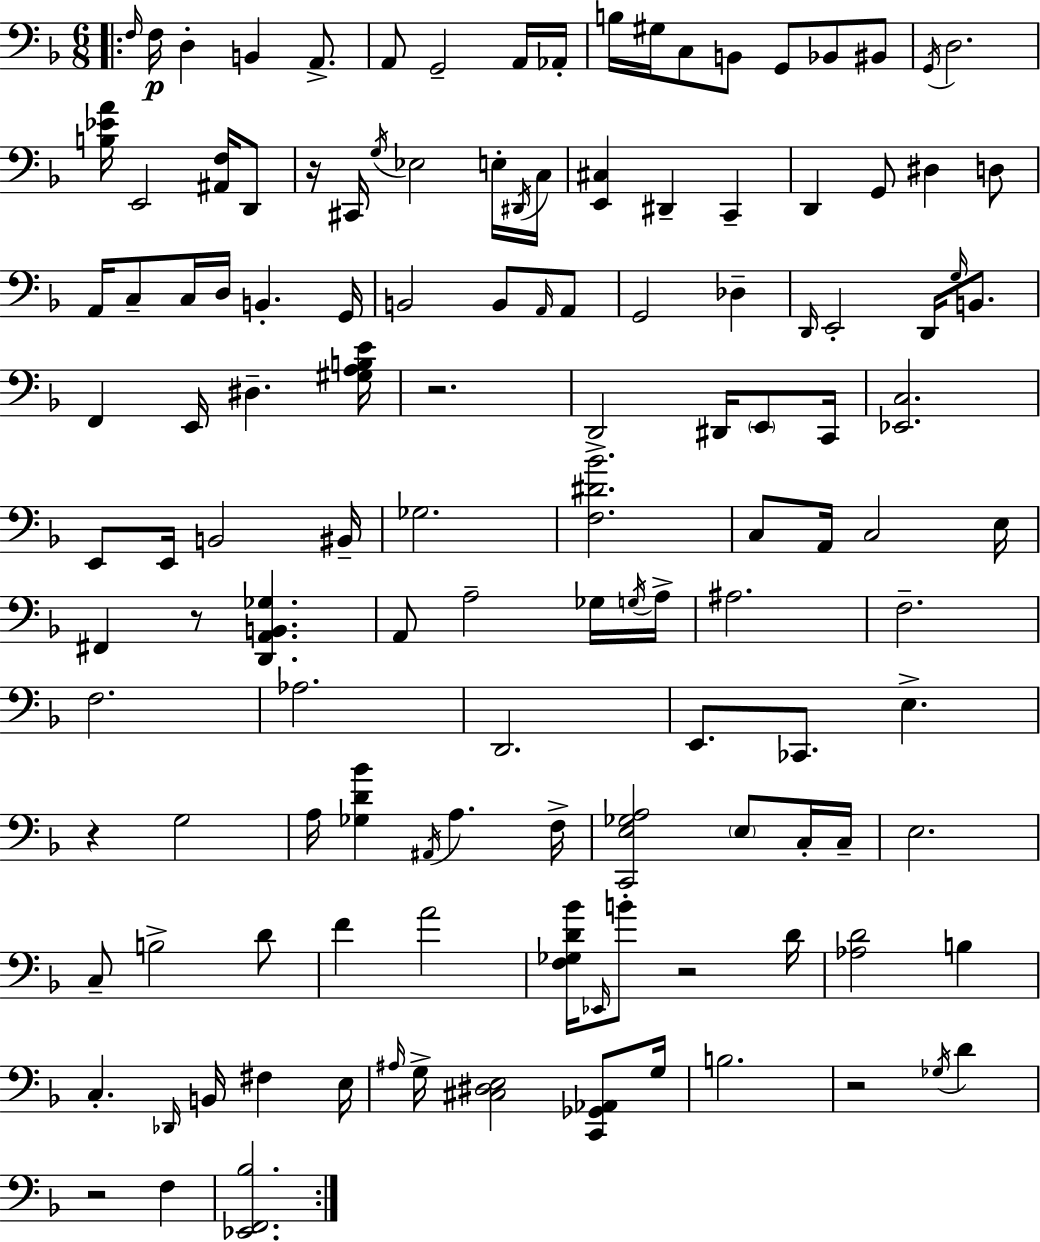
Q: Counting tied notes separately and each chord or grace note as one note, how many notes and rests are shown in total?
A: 130